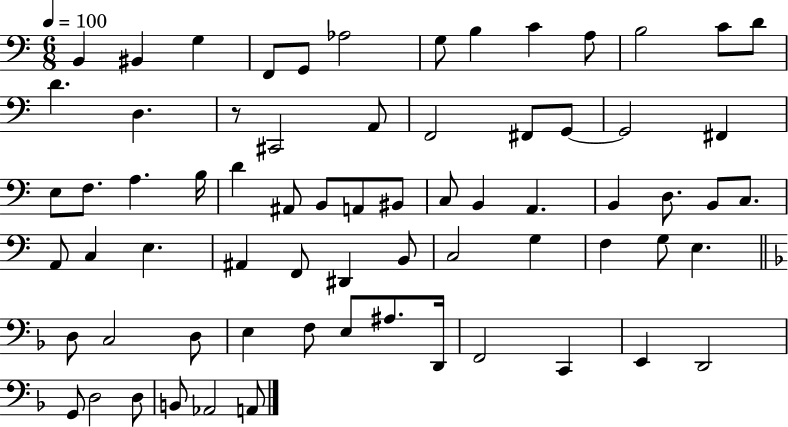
X:1
T:
M:6/8
L:1/8
Q:1/4=100
K:C clef=bass
B,,2 ^B,,2 G,2 | F,, G,, _A,4 | G, B,2 C2 A, | B,4 C D |
D3 D,3 | z ^C,,4 A,, | F,,4 ^F,, G,,- | G,,4 ^F,,2 |
E, F,3/2 A,3 B,/2 | D2 ^A,, B,, =A,, ^B,, | C, B,,2 A,,3 | B,,2 D,3/2 B,, C,3/2 |
A,, C,2 E,3 | ^A,,2 F,, ^D,,2 B,, | C,4 G,2 | F,2 G, E,3 ||
K:Dm clef=bass
D, C,4 D, | E,2 F, E, ^A,3/2 D,,/2 | F,,4 C,,2 | E,,2 D,,4 |
G,, D,4 D, | =B,, _A,,4 =A,, |]